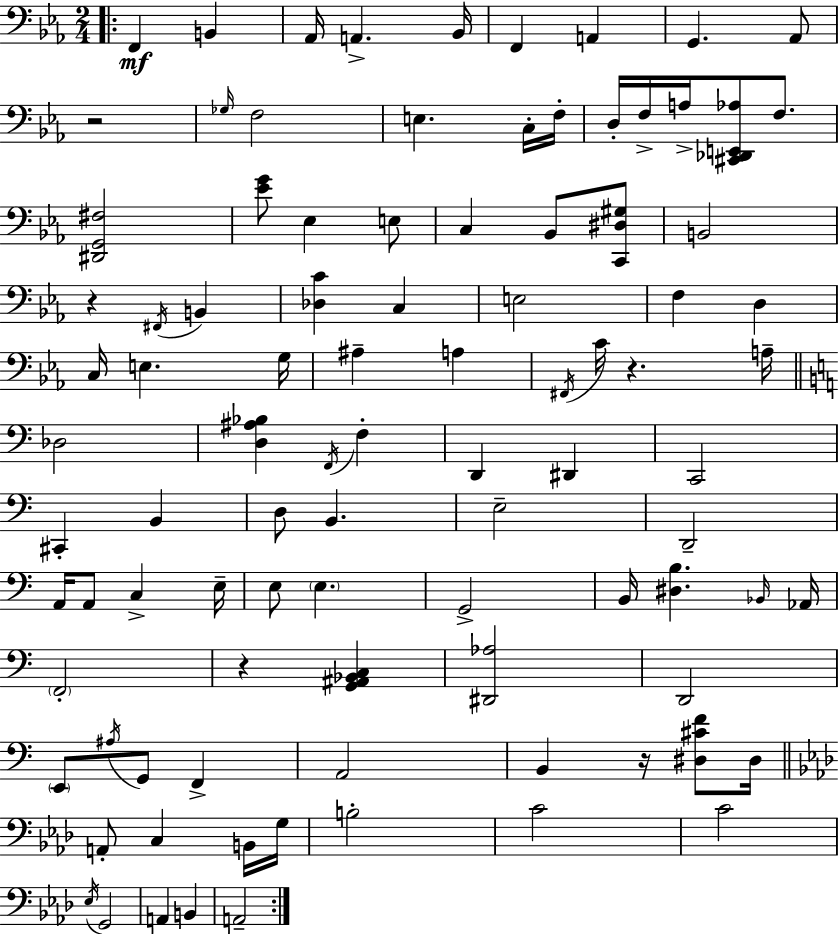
F2/q B2/q Ab2/s A2/q. Bb2/s F2/q A2/q G2/q. Ab2/e R/h {Gb3/s} F3/h E3/q. C3/s F3/s D3/s F3/s A3/s [C#2,Db2,E2,Ab3]/e F3/e. [D#2,G2,F#3]/h [Eb4,G4]/e Eb3/q E3/e C3/q Bb2/e [C2,D#3,G#3]/e B2/h R/q {F#2/s} B2/q [Db3,C4]/q C3/q E3/h F3/q D3/q C3/s E3/q. G3/s A#3/q A3/q {F#2/s} C4/s R/q. A3/s Db3/h [D3,A#3,Bb3]/q {F2/s} F3/q D2/q D#2/q C2/h C#2/q B2/q D3/e B2/q. E3/h D2/h A2/s A2/e C3/q E3/s E3/e E3/q. G2/h B2/s [D#3,B3]/q. {Bb2/s} Ab2/s F2/h R/q [G2,A#2,Bb2,C3]/q [D#2,Ab3]/h D2/h E2/e {A#3/s} G2/e F2/q A2/h B2/q R/s [D#3,C#4,F4]/e D#3/s A2/e C3/q B2/s G3/s B3/h C4/h C4/h {Eb3/s} G2/h A2/q B2/q A2/h